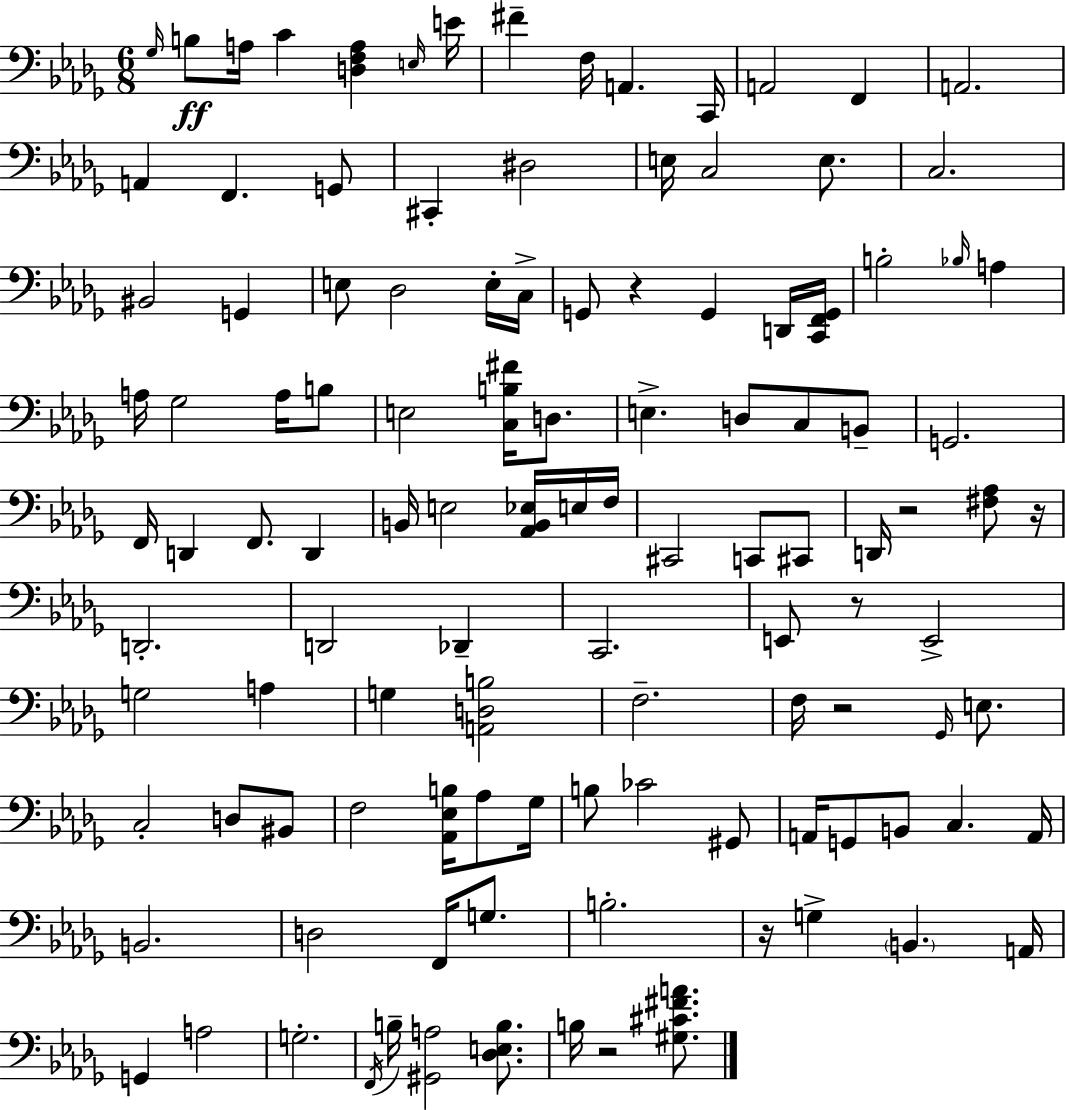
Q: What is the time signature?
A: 6/8